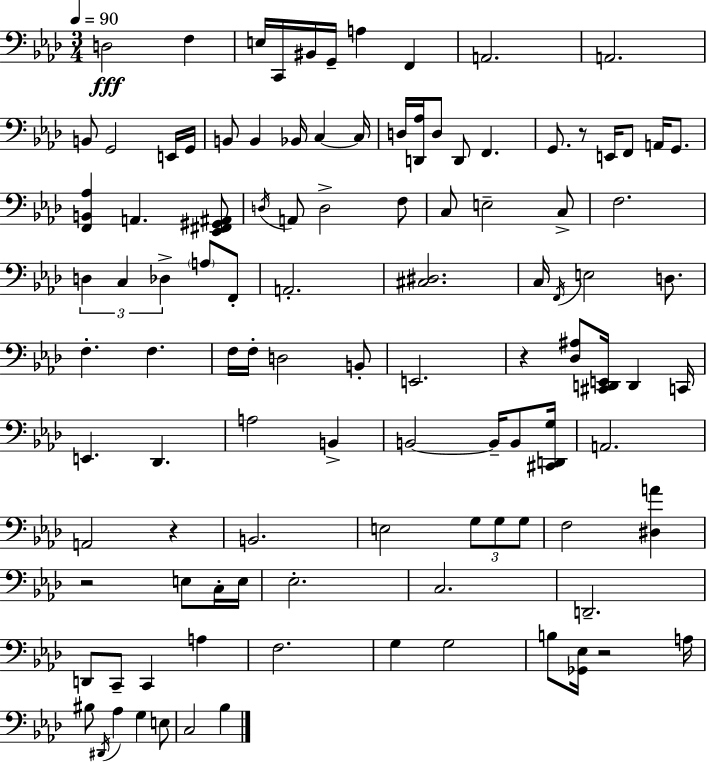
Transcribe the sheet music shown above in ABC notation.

X:1
T:
M:3/4
L:1/8
Q:1/4=90
K:Ab clef=bass
!fff!=D,4 F,2 | =E,/2 C,,/2 ^B,,/2 !tenuto!G,,/2 =A,2 F,,2 | =A,,6 | =A,,6 |
=B,, G,,4 =E,,/2 G,,/2 | =B,, =B,,2 _B,,/2 C,2- C,/2 | =D,/2 [=D,,A,]/2 =D, =D,, F,,3 | G,,3/2 z =E,,/2 F,, =A,,/2 G,,3/2 |
[F,,=B,,A,]2 =A,,3 [E,,^F,,^G,,^A,,] | {/=D,/2} =A,, !accent!=D,4 F, | C, !tenuto!=E,4 !accent!C, | F,6 |
(3=D,2 C,2 !accent!_D,2 =A, .F,, | .=A,,6 | [^C,^D,]6 | C,/2 {/F,,/2} =E,4 =D,3/2 |
.F,3 F,3 | F,/2 .F,/2 =D,4 .=B,, | =E,,6 | z2 [D,^A,] [^C,,=D,,=E,,]/2 =D,,2 =C,,/2 |
=E,,3 D,,3 | =A,4 !accent!=B,,2 | =B,,4- !tenuto!=B,,/2 =B,, [^C,,=D,,G,]/2 | =A,,6 |
=A,,4 z2 | =B,,6 | =E,4 (3G, G, G, | F,4 [^D,=A]2 |
z4 =E, .C,/2 =E,/2 | .E,6 | C,6 | !tenuto!=D,,6 |
=D,, !tenuto!C,, C,,2 =A,2 | F,6 | G,2 G,4 | =B, [_G,,E,]/2 z4 =A,/2 |
^B, {/^D,,/2} A,2 G,2 =E, | C,4 B,2 |]